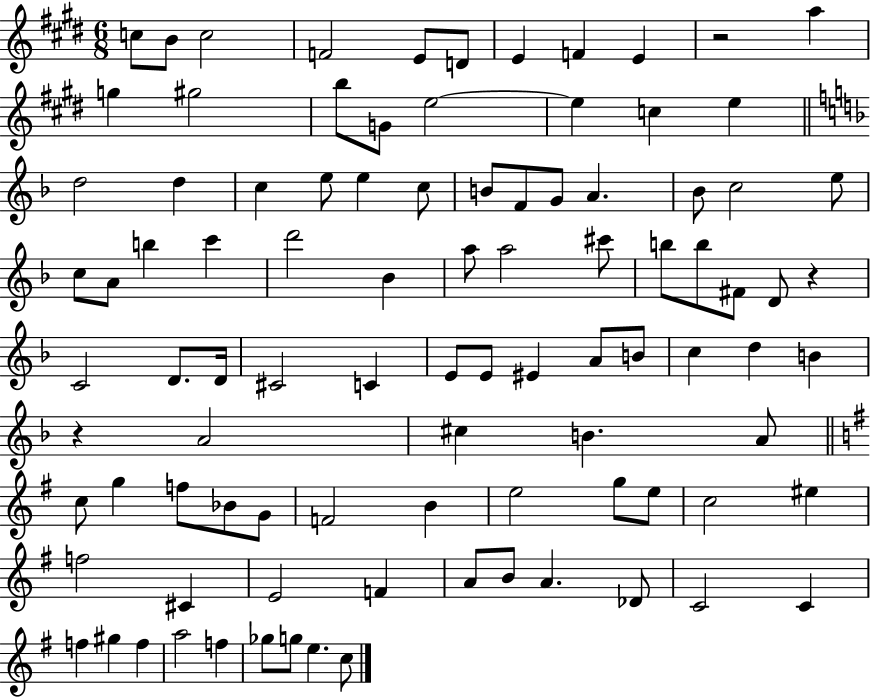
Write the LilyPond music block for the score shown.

{
  \clef treble
  \numericTimeSignature
  \time 6/8
  \key e \major
  c''8 b'8 c''2 | f'2 e'8 d'8 | e'4 f'4 e'4 | r2 a''4 | \break g''4 gis''2 | b''8 g'8 e''2~ | e''4 c''4 e''4 | \bar "||" \break \key f \major d''2 d''4 | c''4 e''8 e''4 c''8 | b'8 f'8 g'8 a'4. | bes'8 c''2 e''8 | \break c''8 a'8 b''4 c'''4 | d'''2 bes'4 | a''8 a''2 cis'''8 | b''8 b''8 fis'8 d'8 r4 | \break c'2 d'8. d'16 | cis'2 c'4 | e'8 e'8 eis'4 a'8 b'8 | c''4 d''4 b'4 | \break r4 a'2 | cis''4 b'4. a'8 | \bar "||" \break \key g \major c''8 g''4 f''8 bes'8 g'8 | f'2 b'4 | e''2 g''8 e''8 | c''2 eis''4 | \break f''2 cis'4 | e'2 f'4 | a'8 b'8 a'4. des'8 | c'2 c'4 | \break f''4 gis''4 f''4 | a''2 f''4 | ges''8 g''8 e''4. c''8 | \bar "|."
}